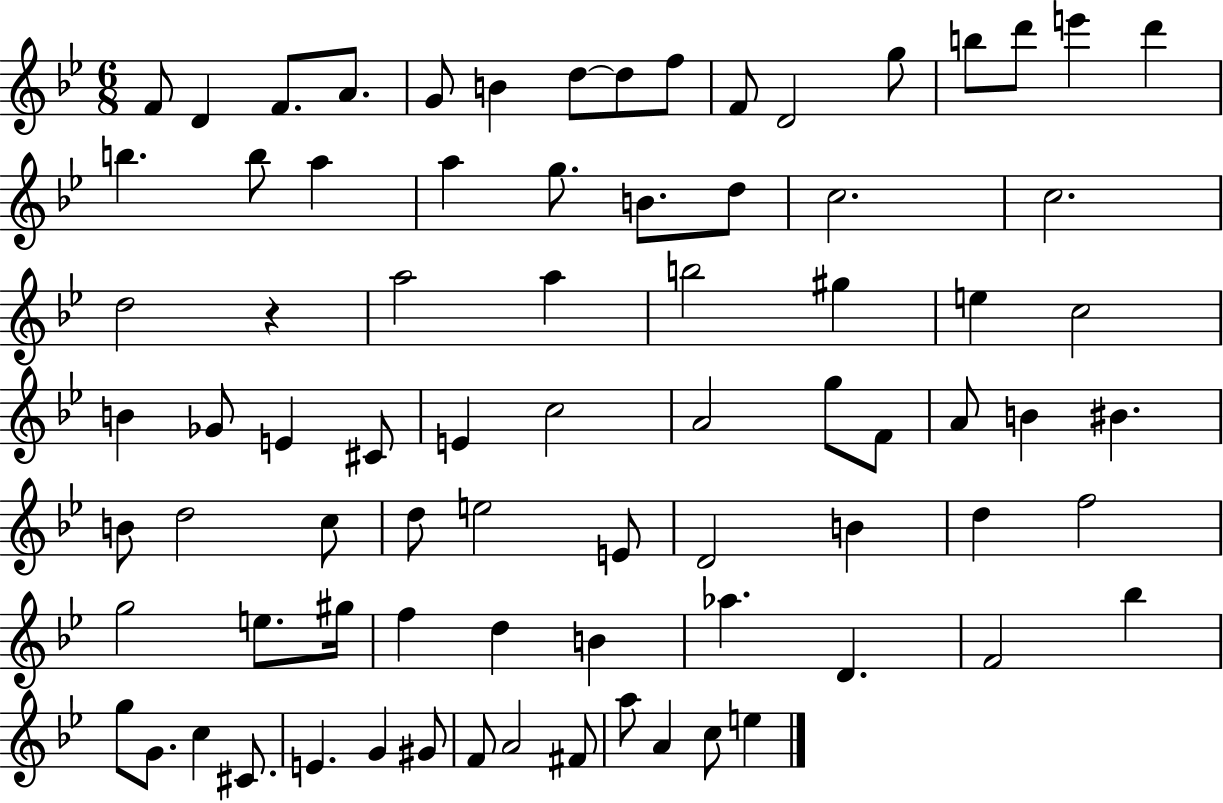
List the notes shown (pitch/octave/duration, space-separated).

F4/e D4/q F4/e. A4/e. G4/e B4/q D5/e D5/e F5/e F4/e D4/h G5/e B5/e D6/e E6/q D6/q B5/q. B5/e A5/q A5/q G5/e. B4/e. D5/e C5/h. C5/h. D5/h R/q A5/h A5/q B5/h G#5/q E5/q C5/h B4/q Gb4/e E4/q C#4/e E4/q C5/h A4/h G5/e F4/e A4/e B4/q B#4/q. B4/e D5/h C5/e D5/e E5/h E4/e D4/h B4/q D5/q F5/h G5/h E5/e. G#5/s F5/q D5/q B4/q Ab5/q. D4/q. F4/h Bb5/q G5/e G4/e. C5/q C#4/e. E4/q. G4/q G#4/e F4/e A4/h F#4/e A5/e A4/q C5/e E5/q